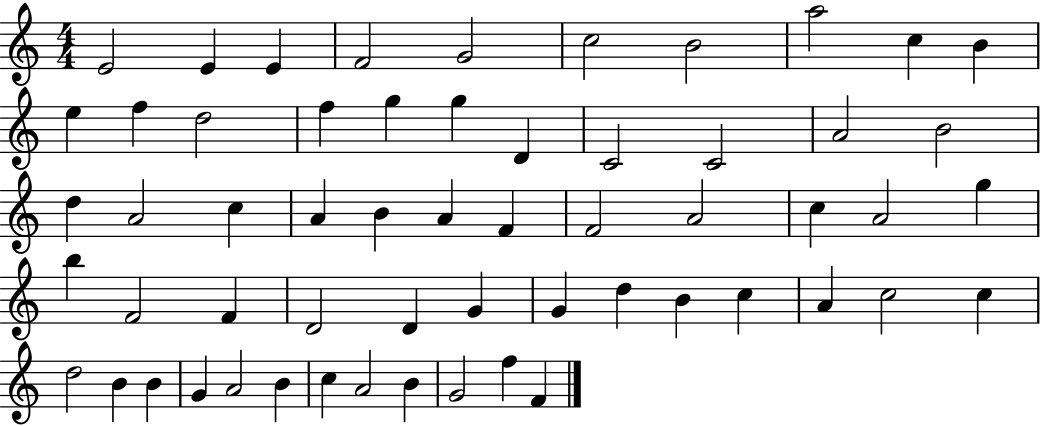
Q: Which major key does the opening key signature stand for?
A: C major